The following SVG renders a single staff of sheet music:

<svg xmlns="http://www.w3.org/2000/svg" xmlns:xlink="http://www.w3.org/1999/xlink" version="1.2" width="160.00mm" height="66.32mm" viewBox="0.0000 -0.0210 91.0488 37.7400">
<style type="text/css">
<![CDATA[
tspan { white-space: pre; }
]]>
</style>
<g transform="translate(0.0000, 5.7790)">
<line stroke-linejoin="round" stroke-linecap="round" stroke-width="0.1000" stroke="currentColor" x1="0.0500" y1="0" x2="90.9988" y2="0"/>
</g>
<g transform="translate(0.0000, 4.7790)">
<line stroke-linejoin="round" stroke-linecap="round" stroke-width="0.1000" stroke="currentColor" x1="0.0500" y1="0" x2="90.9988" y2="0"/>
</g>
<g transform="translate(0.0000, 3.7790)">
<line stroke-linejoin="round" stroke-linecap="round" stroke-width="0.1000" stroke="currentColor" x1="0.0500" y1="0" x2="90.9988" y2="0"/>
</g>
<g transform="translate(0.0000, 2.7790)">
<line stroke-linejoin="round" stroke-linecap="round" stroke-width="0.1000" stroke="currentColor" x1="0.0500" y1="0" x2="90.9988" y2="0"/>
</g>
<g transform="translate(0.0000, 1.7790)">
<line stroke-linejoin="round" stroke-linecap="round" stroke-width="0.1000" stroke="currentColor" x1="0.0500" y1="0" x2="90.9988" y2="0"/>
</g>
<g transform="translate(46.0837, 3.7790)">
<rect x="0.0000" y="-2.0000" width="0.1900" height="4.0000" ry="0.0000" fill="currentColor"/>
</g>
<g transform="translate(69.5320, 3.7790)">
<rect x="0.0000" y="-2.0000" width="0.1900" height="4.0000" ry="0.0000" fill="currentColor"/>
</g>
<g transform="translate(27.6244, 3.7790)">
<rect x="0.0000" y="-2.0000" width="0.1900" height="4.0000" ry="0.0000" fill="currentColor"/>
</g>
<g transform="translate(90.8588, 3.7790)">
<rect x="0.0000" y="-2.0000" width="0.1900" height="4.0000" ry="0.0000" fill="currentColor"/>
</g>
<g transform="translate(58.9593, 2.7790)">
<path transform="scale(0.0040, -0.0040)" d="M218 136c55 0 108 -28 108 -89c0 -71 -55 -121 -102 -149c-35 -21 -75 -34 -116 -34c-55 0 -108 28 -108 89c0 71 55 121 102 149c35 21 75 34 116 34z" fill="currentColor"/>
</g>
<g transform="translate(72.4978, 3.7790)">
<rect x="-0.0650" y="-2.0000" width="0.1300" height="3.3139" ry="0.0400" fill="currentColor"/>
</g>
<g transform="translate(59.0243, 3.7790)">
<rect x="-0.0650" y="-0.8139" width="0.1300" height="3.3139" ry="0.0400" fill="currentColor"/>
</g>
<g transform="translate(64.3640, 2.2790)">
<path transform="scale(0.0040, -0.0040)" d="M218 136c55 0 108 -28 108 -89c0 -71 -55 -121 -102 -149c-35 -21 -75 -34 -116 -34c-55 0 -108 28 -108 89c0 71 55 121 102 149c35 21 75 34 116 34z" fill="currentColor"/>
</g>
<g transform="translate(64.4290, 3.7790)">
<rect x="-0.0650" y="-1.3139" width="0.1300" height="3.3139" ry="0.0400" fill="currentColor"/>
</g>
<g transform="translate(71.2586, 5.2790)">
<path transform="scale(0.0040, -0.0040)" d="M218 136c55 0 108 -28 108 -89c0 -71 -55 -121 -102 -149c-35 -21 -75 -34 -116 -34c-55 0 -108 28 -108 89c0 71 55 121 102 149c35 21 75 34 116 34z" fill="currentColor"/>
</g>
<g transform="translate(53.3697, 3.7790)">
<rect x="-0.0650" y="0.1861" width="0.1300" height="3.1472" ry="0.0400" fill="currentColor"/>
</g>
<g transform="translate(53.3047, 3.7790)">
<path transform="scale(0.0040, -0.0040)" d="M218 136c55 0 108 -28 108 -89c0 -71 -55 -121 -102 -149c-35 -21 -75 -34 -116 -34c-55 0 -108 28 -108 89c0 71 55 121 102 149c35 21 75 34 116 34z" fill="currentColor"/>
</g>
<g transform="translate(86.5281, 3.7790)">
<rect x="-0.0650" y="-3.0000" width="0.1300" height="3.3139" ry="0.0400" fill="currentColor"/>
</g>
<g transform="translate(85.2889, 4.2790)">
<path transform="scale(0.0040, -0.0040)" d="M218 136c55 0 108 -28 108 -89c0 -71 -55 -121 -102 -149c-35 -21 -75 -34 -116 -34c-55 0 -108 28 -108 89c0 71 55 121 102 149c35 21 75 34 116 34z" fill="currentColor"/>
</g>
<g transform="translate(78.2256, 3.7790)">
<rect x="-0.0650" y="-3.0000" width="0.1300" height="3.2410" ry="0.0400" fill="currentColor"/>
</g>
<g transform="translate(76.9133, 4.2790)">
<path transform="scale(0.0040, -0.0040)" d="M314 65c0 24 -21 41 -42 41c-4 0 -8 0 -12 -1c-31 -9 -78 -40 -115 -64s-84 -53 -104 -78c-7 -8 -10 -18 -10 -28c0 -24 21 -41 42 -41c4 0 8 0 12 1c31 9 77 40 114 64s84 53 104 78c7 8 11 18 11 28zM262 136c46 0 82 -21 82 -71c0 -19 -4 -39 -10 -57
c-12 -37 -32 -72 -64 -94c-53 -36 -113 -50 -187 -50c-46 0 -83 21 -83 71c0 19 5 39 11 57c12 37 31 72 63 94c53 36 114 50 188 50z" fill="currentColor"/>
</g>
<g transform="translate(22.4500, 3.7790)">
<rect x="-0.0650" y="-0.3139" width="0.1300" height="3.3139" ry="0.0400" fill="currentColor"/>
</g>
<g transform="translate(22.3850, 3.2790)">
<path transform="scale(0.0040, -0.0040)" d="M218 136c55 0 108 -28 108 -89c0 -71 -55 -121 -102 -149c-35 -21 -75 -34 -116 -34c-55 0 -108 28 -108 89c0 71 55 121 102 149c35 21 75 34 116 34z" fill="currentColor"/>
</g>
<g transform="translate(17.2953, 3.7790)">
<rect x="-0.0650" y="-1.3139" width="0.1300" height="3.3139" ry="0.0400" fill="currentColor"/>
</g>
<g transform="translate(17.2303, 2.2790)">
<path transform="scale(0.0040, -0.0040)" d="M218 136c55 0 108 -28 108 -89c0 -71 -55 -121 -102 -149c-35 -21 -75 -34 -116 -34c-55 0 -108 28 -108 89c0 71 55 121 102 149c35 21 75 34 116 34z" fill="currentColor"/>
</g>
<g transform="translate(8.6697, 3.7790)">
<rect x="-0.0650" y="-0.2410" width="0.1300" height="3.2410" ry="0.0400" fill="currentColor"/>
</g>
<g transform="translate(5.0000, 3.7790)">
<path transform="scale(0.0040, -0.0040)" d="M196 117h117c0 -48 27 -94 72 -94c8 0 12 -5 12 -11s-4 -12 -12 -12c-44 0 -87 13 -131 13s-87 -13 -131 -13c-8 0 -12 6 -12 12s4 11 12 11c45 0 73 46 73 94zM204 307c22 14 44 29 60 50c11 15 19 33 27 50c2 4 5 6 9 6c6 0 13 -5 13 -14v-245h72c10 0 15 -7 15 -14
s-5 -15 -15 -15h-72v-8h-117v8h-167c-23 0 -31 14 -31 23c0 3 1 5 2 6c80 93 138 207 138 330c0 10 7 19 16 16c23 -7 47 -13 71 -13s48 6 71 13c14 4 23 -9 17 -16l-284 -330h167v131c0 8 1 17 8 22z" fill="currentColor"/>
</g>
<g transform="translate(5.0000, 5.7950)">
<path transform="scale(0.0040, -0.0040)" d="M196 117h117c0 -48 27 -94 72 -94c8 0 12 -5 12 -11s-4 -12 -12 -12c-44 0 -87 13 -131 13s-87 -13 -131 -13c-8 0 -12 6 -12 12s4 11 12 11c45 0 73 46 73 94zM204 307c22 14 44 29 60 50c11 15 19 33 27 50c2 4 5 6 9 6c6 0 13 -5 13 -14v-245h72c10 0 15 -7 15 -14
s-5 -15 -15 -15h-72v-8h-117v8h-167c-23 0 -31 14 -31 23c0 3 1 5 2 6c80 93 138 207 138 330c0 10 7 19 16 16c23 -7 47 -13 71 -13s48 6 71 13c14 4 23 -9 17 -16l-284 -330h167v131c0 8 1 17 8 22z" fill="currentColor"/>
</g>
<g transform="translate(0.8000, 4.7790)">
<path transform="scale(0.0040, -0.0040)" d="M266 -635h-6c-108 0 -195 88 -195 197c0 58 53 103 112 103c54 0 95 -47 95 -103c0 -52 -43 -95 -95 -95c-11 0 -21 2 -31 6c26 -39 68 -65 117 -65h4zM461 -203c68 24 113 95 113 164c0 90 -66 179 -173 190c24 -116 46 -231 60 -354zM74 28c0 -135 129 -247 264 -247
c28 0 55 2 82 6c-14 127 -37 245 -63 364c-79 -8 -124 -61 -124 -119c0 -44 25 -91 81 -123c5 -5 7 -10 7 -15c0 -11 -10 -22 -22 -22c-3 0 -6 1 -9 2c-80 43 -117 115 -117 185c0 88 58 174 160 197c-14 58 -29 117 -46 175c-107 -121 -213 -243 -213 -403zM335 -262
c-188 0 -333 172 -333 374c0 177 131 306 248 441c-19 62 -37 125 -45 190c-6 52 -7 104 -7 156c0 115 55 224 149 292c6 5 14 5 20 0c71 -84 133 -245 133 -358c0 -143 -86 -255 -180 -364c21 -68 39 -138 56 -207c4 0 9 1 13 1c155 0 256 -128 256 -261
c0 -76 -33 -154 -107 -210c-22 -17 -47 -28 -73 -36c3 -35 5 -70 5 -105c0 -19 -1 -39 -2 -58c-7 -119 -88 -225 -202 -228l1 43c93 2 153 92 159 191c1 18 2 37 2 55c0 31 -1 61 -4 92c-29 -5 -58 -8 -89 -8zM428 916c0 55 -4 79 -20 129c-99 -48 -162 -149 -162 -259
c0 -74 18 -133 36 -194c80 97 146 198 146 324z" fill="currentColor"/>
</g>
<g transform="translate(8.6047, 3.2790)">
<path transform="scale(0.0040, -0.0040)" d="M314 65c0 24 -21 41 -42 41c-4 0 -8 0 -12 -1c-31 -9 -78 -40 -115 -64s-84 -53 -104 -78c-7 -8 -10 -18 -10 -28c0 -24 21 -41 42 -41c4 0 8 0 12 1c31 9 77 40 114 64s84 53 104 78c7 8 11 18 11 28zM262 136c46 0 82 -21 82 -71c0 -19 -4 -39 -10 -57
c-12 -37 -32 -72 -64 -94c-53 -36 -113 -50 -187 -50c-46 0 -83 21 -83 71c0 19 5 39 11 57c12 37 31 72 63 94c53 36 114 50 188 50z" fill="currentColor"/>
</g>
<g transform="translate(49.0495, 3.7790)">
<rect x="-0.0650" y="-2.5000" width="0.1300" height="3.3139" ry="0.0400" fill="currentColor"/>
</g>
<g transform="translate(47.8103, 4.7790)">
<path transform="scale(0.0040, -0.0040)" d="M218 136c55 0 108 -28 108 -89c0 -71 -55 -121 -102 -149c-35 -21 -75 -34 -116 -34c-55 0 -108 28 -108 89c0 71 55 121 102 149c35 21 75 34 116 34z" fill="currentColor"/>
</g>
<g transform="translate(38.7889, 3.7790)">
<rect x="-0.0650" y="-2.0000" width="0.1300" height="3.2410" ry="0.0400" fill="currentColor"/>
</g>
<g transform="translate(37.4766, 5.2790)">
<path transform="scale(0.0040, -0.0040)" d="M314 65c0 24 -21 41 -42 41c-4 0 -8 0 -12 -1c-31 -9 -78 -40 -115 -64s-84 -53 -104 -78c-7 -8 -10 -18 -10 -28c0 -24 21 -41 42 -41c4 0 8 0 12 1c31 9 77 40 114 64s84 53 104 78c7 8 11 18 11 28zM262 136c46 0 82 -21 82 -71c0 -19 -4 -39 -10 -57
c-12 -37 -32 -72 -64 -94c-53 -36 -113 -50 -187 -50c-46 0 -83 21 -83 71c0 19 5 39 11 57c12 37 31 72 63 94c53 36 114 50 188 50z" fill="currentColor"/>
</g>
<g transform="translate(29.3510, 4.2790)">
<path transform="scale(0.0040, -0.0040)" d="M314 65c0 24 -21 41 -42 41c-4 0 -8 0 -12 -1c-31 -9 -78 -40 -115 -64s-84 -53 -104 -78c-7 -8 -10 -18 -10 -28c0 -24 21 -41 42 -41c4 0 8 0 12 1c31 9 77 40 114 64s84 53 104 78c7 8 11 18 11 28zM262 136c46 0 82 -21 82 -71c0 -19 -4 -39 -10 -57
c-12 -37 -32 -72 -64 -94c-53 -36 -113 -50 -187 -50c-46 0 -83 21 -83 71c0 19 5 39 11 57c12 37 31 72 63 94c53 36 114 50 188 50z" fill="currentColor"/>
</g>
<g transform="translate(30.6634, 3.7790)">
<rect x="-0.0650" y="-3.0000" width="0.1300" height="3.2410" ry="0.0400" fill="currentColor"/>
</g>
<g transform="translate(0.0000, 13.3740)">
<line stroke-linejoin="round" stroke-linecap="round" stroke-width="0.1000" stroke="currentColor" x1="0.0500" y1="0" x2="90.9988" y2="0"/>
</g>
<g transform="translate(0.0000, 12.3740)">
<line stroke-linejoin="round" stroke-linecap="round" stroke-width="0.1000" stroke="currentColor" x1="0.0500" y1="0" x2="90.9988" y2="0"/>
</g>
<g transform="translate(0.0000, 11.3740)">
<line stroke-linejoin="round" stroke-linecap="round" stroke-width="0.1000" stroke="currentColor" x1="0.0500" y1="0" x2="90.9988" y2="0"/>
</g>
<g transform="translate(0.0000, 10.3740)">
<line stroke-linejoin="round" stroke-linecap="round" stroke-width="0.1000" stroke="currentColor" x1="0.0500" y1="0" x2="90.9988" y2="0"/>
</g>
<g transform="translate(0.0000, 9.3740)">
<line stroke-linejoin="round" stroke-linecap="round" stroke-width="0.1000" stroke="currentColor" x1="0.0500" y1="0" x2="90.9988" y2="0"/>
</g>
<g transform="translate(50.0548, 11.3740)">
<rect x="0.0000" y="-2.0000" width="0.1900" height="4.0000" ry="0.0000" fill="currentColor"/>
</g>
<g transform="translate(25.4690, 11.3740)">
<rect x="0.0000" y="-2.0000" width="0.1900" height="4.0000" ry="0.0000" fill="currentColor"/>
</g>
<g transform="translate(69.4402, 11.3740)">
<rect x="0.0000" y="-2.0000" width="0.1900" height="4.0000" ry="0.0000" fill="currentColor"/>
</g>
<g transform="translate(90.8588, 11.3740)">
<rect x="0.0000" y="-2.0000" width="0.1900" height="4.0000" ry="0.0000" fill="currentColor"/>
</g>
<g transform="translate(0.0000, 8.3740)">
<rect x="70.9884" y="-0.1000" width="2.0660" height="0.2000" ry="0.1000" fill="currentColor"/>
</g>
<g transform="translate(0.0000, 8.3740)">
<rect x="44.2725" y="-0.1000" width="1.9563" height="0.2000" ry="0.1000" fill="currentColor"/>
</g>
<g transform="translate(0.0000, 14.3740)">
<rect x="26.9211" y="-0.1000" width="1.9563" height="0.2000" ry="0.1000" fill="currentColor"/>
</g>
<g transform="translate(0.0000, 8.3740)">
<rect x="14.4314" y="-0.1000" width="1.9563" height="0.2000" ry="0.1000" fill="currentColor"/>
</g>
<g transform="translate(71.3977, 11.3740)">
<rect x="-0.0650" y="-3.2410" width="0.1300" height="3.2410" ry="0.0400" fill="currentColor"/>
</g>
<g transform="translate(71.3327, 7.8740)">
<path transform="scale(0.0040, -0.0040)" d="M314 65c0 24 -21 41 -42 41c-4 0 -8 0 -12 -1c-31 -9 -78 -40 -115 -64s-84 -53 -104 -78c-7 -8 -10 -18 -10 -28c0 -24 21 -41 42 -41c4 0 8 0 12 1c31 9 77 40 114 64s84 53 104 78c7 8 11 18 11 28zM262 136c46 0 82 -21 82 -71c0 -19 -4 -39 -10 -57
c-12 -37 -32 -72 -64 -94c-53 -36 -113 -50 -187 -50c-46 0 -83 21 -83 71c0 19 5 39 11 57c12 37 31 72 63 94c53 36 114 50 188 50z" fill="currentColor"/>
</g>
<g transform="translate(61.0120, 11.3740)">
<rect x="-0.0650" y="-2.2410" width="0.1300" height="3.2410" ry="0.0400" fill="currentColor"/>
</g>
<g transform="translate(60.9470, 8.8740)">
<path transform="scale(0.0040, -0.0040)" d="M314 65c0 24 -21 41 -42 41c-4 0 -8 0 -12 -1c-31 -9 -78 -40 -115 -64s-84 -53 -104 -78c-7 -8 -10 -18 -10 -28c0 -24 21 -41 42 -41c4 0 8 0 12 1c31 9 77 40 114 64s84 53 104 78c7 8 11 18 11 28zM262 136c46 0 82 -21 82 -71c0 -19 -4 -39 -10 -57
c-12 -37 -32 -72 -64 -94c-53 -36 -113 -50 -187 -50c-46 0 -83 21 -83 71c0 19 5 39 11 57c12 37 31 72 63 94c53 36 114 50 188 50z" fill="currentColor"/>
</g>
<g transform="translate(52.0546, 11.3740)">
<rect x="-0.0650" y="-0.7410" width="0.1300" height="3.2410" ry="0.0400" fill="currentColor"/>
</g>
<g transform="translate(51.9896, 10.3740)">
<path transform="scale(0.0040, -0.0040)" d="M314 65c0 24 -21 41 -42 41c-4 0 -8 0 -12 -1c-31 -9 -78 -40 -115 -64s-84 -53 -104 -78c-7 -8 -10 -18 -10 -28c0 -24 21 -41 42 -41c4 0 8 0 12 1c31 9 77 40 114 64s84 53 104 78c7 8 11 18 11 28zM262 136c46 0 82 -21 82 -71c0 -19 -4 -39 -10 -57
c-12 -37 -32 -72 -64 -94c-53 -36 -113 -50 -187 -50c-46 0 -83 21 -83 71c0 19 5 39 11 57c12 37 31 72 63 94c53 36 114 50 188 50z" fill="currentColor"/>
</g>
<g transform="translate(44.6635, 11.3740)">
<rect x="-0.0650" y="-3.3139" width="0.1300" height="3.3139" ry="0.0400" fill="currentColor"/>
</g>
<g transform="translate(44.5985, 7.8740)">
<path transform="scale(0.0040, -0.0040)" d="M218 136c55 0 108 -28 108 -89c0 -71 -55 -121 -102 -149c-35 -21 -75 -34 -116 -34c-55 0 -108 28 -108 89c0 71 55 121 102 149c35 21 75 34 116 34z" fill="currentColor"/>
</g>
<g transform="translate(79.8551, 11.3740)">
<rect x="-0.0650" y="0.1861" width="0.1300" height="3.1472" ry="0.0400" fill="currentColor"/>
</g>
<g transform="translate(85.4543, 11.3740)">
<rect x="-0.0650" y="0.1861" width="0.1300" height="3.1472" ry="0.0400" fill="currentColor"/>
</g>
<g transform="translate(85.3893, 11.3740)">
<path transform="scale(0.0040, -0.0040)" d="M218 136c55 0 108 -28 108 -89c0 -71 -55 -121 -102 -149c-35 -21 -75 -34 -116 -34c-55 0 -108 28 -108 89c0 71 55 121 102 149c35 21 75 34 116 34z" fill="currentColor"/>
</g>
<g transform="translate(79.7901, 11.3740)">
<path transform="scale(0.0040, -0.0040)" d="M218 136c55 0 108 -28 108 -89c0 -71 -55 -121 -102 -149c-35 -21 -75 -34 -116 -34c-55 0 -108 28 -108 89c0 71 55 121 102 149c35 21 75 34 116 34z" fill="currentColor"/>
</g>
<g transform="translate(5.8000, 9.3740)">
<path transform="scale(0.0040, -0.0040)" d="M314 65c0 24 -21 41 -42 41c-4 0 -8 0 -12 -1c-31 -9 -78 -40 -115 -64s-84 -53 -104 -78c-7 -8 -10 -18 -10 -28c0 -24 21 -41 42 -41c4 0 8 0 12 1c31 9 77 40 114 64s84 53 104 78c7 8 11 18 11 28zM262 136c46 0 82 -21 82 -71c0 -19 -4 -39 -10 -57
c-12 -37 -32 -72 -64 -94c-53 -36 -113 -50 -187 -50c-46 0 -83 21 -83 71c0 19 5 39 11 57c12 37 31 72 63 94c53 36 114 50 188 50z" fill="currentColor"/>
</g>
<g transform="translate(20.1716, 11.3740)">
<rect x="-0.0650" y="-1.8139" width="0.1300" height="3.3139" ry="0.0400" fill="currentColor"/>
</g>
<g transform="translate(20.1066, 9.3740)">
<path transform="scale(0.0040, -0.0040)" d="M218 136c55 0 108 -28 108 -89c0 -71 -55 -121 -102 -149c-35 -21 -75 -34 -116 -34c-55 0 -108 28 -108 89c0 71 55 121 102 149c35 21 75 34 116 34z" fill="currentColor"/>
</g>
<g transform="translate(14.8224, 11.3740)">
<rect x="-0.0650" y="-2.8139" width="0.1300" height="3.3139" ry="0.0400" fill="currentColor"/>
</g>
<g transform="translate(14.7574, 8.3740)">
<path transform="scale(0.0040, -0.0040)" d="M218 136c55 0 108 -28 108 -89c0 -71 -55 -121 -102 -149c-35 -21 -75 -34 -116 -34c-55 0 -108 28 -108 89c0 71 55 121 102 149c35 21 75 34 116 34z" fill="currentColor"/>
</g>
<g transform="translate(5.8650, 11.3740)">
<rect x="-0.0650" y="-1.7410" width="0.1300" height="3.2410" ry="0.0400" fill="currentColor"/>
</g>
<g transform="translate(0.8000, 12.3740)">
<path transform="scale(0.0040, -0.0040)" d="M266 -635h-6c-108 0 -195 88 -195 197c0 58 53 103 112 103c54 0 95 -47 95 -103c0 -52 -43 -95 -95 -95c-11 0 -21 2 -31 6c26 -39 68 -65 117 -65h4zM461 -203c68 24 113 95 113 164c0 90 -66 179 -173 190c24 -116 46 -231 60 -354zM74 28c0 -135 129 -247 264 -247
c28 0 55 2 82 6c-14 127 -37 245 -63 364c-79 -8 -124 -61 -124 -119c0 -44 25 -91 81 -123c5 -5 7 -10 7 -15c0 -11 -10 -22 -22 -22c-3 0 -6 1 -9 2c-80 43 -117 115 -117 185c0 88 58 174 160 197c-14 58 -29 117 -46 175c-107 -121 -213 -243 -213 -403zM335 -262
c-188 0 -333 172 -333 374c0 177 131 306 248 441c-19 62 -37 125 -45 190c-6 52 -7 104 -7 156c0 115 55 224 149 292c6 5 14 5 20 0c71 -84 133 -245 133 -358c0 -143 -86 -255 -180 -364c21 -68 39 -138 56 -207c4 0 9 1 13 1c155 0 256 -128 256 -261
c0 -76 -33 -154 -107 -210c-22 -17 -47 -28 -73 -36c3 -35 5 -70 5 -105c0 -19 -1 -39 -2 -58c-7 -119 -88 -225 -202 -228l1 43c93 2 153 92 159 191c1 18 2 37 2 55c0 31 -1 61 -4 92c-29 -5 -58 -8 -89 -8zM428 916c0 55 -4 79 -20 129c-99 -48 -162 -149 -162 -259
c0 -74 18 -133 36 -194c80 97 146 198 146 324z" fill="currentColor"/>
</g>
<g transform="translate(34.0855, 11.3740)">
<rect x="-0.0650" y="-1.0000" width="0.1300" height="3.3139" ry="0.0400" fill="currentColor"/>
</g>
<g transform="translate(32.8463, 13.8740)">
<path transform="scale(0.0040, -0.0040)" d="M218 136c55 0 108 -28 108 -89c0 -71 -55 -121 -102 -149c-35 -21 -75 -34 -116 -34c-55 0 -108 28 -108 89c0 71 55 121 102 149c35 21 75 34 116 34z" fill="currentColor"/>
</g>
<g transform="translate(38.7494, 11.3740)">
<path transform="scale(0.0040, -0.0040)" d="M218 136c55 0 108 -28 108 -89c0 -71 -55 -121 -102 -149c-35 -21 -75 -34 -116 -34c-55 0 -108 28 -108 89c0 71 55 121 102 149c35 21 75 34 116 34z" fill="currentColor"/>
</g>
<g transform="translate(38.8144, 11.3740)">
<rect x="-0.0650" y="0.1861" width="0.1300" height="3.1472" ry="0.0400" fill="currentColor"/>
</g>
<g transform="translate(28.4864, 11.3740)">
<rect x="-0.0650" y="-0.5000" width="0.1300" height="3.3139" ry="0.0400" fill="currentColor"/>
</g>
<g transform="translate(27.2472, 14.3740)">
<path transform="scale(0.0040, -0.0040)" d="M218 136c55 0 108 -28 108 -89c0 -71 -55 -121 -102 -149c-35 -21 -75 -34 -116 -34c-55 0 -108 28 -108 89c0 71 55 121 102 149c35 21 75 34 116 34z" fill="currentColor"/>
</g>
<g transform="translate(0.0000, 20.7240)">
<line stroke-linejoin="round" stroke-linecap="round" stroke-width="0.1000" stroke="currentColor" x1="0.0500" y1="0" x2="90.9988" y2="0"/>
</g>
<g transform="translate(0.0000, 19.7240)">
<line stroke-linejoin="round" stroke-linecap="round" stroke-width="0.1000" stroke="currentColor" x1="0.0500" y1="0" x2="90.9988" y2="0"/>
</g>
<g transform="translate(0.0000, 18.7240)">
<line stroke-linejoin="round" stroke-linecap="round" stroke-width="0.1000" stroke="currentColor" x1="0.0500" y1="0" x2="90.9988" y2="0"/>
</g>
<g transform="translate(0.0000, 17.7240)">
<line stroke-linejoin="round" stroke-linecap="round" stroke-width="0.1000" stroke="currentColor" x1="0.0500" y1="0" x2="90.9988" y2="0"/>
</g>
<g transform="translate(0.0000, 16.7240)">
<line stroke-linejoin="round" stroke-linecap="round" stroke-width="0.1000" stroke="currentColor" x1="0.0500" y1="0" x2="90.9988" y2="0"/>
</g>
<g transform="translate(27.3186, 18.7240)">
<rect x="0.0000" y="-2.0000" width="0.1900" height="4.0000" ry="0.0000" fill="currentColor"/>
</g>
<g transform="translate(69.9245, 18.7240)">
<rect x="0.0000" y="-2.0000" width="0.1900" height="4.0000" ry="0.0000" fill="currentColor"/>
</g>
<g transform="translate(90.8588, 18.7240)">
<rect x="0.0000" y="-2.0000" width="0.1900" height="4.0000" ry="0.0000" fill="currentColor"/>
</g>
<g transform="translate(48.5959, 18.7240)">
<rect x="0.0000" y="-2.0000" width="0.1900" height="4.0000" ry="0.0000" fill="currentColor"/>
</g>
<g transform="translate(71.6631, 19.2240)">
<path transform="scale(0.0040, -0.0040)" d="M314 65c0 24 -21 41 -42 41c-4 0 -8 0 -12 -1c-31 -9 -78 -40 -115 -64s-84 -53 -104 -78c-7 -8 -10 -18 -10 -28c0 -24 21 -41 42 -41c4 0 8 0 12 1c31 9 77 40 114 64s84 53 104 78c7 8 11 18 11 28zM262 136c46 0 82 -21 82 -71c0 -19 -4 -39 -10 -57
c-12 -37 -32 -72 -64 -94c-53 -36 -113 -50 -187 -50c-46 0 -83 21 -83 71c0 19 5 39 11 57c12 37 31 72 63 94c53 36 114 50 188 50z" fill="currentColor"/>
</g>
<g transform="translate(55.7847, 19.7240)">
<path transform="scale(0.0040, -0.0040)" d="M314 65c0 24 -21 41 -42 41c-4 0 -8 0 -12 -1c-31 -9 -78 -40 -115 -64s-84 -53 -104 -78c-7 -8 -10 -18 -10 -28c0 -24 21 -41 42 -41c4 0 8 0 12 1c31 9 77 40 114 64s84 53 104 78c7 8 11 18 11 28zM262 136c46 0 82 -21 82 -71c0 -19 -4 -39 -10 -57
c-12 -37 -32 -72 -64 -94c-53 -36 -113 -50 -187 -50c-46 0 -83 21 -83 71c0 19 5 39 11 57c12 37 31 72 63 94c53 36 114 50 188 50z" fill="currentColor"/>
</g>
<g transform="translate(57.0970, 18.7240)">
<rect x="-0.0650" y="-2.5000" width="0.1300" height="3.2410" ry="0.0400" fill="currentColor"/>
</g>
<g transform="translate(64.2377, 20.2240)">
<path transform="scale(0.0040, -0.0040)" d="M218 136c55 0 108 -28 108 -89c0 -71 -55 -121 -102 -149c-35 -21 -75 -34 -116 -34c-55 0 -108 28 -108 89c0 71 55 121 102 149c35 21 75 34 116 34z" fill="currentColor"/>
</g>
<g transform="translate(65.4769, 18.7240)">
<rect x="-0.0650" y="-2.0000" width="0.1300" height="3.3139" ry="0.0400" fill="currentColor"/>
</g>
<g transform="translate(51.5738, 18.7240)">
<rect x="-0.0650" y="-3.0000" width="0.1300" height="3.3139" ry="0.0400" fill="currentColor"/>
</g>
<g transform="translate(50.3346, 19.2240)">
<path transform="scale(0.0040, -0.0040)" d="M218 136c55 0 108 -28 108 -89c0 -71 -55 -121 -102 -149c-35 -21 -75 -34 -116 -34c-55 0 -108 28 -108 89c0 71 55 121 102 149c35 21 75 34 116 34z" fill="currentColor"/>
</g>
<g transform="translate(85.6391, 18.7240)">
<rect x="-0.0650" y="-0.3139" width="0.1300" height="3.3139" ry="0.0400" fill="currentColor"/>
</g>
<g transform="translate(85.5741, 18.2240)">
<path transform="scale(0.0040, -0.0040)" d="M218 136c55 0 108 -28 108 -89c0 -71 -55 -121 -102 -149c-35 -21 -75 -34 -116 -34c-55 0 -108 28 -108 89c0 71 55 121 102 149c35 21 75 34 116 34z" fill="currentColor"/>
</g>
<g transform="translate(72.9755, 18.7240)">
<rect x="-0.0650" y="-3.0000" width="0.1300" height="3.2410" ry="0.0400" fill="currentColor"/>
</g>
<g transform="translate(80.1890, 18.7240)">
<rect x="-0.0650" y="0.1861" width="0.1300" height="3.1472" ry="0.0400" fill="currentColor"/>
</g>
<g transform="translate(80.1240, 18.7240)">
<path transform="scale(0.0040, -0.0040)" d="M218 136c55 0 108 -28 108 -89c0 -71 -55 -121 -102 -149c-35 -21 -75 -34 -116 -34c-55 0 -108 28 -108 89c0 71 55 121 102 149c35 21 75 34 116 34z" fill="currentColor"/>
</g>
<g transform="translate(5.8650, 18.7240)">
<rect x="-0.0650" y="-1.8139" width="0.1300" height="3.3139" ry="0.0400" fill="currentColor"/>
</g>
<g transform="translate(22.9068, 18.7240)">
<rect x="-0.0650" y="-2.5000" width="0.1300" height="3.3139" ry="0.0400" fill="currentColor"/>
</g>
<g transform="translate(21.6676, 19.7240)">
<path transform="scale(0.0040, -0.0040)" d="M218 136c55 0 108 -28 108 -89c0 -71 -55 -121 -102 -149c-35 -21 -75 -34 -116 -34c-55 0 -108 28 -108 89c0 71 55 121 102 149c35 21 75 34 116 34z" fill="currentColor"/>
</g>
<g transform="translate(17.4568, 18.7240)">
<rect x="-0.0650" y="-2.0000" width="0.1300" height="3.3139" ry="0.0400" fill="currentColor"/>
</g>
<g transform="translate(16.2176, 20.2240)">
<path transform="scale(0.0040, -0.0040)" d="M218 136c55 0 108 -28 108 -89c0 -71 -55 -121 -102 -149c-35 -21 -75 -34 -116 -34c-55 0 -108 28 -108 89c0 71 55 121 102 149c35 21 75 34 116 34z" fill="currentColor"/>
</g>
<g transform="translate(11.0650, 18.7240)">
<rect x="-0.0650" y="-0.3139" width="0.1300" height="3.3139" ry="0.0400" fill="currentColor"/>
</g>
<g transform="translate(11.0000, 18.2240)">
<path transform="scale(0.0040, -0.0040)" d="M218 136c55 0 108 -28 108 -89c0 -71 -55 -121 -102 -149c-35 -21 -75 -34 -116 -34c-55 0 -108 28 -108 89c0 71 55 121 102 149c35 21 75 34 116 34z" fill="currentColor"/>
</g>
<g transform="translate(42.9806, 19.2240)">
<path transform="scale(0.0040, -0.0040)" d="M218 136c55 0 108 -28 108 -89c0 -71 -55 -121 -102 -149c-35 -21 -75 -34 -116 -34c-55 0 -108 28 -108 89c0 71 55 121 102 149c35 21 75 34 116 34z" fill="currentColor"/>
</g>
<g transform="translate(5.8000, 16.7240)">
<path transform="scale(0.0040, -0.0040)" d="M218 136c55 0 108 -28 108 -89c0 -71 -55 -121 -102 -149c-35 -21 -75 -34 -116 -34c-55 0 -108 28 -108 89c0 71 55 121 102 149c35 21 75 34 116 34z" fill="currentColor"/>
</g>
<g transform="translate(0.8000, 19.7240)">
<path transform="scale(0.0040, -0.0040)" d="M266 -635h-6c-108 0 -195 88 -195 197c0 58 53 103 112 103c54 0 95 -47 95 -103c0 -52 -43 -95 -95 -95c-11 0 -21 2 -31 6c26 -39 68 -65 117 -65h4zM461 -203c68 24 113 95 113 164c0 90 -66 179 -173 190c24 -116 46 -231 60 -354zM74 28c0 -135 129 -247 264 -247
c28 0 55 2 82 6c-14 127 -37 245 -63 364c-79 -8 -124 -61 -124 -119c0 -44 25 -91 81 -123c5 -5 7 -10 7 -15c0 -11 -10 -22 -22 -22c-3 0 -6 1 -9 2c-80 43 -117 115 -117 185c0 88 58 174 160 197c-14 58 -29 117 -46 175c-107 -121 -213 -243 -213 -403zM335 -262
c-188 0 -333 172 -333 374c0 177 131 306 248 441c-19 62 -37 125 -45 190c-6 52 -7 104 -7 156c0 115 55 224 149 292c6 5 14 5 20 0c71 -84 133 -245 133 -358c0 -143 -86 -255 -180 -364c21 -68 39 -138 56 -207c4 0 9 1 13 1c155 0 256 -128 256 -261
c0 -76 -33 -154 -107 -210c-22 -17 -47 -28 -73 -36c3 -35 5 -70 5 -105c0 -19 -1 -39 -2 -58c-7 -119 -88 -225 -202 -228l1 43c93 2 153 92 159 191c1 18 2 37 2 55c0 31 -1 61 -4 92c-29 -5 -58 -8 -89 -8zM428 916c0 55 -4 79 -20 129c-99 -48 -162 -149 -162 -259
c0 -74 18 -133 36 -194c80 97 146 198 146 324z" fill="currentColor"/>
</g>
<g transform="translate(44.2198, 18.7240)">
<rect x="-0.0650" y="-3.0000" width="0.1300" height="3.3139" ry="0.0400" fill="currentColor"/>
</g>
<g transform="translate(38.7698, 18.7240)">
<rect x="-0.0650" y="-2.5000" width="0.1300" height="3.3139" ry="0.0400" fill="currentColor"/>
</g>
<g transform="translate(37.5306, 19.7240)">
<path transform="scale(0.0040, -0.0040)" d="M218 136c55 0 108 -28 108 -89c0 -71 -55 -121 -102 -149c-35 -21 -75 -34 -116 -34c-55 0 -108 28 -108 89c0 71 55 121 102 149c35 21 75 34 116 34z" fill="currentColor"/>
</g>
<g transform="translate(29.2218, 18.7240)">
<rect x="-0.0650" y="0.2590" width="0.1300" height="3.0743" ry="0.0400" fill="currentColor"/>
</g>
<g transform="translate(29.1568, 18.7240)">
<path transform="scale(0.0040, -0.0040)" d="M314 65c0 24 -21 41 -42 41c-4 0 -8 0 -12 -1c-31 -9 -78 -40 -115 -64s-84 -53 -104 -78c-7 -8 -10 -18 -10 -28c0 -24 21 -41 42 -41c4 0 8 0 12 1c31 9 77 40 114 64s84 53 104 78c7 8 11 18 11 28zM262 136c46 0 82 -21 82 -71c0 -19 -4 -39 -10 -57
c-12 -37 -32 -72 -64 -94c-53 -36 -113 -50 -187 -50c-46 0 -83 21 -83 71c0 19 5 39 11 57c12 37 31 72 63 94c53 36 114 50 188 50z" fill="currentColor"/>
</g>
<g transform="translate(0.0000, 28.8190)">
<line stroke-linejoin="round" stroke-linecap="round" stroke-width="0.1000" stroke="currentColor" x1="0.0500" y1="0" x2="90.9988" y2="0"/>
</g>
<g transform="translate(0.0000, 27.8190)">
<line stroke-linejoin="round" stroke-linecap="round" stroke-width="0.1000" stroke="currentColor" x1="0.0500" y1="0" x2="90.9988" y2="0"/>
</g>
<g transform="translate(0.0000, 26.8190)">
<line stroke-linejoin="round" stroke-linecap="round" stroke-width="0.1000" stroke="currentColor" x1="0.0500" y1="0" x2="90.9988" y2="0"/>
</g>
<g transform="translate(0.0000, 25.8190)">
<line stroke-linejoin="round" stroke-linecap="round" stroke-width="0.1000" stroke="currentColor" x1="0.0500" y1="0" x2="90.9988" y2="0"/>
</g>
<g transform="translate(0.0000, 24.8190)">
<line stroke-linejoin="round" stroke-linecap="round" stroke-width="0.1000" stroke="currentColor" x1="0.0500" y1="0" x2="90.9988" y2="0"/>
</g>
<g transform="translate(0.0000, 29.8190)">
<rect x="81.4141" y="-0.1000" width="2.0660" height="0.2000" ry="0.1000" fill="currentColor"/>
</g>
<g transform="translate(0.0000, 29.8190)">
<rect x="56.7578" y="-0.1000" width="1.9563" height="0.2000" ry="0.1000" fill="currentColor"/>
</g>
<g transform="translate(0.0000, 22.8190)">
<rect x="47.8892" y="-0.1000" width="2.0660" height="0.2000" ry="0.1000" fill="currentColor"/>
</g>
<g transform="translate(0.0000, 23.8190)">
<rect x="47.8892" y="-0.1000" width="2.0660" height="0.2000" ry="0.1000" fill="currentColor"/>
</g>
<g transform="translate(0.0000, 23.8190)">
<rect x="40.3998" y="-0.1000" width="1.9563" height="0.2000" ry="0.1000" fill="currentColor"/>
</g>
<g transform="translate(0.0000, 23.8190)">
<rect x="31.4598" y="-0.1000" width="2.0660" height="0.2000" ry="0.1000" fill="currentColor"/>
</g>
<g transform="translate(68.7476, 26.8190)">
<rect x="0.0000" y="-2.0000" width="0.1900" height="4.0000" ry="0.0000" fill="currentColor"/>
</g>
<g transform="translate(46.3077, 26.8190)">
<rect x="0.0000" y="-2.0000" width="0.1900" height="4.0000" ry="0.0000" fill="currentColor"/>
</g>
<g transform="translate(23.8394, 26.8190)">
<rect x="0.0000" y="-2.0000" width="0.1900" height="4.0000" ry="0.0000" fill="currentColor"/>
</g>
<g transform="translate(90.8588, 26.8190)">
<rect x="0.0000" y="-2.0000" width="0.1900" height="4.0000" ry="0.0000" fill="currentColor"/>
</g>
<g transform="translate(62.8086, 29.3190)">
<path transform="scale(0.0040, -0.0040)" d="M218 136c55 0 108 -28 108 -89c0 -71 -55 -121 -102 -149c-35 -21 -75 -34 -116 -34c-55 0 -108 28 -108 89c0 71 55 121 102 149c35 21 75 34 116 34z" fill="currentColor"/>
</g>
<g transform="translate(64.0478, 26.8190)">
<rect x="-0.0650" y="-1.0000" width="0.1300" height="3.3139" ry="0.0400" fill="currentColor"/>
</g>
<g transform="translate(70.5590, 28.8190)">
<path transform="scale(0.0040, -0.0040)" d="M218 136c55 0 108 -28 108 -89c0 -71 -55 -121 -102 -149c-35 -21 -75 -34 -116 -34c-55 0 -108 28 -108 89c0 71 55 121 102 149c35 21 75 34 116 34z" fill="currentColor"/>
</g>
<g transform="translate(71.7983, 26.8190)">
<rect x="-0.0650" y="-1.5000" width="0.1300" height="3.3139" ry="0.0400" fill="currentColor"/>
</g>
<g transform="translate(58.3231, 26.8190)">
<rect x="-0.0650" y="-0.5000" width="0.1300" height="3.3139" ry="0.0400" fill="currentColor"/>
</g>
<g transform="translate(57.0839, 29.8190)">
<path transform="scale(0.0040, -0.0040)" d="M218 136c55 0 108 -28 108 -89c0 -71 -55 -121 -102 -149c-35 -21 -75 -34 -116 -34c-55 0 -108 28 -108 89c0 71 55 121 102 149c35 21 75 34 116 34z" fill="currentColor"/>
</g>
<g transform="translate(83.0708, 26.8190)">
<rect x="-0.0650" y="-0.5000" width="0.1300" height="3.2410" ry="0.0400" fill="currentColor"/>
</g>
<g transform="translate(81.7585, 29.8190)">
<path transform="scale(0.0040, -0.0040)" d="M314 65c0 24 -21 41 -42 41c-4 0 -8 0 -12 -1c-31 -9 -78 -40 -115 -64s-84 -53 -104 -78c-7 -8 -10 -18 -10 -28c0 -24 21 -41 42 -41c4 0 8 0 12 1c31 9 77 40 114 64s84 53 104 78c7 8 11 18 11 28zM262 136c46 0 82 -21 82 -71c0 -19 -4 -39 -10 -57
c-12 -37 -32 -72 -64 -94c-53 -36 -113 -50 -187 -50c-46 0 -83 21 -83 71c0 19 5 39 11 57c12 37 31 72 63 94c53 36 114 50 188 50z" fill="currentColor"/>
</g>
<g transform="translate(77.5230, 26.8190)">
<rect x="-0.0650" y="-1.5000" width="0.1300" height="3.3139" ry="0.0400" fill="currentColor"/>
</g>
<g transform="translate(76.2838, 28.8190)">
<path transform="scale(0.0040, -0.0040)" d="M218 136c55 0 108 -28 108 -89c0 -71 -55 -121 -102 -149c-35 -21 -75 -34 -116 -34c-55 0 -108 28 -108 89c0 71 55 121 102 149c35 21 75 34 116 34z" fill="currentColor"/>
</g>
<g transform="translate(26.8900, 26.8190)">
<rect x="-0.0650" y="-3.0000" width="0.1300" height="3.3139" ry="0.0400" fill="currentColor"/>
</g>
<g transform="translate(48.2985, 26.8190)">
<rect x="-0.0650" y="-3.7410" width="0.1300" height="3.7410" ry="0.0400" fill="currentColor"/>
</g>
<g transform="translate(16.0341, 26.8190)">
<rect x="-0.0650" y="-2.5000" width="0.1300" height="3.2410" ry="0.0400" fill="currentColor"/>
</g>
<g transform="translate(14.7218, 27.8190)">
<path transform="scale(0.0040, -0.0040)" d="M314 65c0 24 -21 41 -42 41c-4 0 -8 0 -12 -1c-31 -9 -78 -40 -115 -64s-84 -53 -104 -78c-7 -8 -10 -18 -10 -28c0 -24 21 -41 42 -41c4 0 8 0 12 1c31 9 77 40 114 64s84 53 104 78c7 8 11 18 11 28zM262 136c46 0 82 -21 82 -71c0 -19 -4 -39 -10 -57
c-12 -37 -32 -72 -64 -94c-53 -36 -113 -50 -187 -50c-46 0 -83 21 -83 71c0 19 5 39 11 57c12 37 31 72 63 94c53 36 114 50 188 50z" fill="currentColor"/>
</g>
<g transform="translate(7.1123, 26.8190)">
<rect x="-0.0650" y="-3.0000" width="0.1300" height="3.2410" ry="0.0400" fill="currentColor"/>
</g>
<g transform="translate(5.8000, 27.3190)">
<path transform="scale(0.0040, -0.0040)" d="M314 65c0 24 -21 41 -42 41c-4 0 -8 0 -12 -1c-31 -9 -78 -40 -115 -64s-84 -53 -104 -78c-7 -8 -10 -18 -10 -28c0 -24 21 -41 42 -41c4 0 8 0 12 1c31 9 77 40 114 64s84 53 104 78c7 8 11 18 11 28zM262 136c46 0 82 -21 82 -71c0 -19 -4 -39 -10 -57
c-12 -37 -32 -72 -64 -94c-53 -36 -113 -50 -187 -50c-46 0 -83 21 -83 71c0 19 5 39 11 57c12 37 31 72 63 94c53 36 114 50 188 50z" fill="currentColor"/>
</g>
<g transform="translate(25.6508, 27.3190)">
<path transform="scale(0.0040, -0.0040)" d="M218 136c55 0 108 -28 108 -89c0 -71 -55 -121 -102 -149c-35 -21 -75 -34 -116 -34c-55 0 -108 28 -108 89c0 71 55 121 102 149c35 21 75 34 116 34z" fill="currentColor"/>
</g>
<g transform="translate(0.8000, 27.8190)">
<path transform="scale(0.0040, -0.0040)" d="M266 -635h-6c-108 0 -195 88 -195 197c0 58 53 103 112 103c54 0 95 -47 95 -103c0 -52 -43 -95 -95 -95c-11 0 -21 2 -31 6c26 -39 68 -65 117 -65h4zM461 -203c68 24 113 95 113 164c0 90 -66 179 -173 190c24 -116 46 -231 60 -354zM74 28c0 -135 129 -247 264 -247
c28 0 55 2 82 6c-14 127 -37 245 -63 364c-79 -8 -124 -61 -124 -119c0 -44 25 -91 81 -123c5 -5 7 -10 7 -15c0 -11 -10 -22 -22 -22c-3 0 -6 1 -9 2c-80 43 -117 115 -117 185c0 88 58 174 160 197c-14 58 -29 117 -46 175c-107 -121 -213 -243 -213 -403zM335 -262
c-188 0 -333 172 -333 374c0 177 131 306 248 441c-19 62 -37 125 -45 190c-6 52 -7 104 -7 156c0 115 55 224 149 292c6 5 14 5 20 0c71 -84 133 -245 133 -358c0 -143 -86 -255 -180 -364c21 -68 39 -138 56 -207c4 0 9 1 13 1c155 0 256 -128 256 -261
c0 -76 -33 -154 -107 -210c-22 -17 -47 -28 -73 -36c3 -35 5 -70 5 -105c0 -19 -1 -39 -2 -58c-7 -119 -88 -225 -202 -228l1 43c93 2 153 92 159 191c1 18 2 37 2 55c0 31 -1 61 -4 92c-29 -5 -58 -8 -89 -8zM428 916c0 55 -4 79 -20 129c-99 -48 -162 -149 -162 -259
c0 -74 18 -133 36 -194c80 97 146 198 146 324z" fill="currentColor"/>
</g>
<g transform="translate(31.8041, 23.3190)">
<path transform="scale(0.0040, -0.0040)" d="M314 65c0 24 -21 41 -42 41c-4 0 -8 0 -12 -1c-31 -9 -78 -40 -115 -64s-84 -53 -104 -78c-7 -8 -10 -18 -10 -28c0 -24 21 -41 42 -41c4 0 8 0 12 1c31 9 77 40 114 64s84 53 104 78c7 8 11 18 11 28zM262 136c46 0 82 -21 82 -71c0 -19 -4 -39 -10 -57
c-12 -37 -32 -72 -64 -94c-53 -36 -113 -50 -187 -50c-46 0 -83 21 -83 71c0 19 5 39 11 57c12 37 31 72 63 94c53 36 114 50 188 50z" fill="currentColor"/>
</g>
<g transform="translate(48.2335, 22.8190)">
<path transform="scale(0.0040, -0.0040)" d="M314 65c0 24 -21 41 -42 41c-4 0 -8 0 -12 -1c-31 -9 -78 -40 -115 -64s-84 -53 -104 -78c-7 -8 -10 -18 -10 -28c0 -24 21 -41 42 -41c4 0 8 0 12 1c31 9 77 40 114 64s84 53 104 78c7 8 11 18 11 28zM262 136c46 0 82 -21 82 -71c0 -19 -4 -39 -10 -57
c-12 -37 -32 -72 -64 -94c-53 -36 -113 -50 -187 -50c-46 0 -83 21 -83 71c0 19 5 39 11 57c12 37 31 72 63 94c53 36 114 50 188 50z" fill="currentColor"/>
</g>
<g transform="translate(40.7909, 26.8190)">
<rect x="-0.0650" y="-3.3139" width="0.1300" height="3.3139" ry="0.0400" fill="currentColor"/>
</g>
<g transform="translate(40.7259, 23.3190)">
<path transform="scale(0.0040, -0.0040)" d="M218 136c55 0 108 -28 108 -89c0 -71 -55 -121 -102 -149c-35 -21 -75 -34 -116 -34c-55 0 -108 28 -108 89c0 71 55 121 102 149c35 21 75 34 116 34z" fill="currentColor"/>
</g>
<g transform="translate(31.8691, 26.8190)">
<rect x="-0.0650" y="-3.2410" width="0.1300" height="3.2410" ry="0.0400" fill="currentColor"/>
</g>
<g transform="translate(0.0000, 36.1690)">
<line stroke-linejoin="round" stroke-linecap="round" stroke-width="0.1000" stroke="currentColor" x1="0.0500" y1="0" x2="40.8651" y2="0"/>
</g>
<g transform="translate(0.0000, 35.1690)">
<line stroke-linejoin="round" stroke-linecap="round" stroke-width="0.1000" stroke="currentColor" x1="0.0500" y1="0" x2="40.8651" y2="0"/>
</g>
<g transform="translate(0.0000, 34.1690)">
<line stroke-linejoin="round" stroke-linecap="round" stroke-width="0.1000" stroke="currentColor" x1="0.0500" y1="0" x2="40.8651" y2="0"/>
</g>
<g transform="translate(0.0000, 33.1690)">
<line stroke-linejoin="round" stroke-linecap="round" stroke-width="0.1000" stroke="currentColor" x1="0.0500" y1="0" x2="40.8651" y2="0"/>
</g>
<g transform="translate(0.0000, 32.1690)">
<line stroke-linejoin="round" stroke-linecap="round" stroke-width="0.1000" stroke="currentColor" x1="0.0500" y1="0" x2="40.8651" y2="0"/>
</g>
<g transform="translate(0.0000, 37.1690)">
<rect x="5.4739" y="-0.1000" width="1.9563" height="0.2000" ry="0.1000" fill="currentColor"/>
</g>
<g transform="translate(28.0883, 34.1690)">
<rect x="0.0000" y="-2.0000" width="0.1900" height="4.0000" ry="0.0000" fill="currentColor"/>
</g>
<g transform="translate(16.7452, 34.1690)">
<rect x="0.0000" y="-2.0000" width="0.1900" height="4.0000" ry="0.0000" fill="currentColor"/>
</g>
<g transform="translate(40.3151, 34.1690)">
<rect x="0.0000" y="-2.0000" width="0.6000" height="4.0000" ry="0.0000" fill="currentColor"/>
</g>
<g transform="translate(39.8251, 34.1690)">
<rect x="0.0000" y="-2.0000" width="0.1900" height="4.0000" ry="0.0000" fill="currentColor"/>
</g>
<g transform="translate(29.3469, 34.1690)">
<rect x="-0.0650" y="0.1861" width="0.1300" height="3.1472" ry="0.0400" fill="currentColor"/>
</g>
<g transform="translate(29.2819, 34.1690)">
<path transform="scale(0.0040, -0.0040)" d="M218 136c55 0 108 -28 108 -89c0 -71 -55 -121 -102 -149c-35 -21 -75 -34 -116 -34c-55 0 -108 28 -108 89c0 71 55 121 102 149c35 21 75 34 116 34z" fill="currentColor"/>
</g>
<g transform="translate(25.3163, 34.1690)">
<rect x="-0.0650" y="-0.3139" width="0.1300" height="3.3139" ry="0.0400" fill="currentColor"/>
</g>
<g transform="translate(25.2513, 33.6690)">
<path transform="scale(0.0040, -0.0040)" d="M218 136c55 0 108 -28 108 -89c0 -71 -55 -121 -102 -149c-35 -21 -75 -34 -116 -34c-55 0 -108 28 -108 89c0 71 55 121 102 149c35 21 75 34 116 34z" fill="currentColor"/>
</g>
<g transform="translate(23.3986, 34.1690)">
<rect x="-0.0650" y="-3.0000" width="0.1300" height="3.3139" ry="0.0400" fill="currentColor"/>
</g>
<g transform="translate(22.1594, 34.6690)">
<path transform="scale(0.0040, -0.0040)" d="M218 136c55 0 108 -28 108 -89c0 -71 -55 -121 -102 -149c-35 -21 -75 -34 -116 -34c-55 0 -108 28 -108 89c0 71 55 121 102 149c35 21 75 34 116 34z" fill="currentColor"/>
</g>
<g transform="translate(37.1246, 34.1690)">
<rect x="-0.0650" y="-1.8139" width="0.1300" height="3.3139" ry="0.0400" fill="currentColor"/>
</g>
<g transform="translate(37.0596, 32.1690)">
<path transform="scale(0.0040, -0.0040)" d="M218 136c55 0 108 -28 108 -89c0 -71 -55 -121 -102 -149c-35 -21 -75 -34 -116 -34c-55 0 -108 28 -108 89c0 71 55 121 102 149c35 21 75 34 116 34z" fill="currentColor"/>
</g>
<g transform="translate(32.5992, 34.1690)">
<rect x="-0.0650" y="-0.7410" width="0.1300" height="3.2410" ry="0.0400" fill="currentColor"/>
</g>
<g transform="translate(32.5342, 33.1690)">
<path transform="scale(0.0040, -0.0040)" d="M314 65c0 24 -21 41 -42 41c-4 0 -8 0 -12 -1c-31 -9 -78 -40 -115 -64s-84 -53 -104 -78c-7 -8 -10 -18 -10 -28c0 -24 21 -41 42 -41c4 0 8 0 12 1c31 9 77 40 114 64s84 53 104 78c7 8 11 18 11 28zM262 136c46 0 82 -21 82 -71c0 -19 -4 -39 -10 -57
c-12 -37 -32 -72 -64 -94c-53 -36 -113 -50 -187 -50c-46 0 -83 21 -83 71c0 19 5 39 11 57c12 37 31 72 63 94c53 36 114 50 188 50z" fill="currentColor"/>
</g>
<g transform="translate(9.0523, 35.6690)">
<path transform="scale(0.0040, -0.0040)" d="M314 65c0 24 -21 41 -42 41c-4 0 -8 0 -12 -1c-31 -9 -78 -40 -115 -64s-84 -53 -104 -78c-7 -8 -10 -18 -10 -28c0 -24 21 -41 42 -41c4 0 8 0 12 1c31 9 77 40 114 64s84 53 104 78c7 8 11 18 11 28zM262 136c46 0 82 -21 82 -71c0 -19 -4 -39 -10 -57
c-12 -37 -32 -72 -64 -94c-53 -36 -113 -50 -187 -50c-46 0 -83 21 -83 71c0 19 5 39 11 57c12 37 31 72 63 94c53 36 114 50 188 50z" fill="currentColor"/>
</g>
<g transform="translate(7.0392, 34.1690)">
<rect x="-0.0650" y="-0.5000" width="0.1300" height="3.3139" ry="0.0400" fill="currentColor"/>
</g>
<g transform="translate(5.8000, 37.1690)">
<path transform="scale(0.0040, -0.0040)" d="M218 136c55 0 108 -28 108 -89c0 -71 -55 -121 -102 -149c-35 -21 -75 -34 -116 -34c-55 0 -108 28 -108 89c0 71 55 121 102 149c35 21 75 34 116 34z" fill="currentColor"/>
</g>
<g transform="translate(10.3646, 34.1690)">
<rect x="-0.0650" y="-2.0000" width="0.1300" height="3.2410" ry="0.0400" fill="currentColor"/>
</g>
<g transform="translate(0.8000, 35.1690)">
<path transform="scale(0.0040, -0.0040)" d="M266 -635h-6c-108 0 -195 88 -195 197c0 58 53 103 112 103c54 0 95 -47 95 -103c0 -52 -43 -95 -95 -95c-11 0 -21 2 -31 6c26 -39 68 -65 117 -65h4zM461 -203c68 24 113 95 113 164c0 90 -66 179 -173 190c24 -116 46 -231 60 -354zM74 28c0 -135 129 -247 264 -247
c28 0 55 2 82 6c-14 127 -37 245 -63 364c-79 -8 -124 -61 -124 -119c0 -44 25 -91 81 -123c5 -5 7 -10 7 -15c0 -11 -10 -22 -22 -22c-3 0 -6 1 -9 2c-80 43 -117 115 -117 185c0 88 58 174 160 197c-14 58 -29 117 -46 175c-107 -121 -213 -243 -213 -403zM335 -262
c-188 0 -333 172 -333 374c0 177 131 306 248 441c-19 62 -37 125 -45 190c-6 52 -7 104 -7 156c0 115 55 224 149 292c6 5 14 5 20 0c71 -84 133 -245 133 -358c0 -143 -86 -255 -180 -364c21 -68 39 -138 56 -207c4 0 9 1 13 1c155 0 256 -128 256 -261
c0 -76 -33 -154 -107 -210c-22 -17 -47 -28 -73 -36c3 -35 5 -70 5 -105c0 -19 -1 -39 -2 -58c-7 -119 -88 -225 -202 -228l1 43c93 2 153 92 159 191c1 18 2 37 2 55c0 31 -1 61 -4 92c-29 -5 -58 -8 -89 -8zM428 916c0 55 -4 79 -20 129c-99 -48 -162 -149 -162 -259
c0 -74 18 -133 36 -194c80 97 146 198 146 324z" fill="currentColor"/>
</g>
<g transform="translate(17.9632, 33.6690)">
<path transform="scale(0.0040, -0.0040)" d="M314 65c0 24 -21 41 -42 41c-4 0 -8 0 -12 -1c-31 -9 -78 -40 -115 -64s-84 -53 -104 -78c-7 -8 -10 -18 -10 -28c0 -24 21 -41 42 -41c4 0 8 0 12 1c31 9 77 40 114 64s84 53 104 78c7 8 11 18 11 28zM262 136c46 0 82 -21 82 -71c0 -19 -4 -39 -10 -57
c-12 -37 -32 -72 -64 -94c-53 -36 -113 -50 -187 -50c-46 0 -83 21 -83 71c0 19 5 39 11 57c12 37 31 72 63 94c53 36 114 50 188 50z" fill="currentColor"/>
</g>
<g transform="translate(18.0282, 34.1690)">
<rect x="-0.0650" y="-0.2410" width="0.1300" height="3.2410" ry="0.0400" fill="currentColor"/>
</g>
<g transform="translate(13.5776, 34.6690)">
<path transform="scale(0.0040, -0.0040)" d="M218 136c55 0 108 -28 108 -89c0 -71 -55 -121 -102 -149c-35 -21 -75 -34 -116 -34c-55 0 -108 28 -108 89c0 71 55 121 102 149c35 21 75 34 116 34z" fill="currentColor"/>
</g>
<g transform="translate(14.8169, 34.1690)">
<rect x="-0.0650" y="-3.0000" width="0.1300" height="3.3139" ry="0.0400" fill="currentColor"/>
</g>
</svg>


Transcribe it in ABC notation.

X:1
T:
M:4/4
L:1/8
K:C
c4 e2 c2 | A4 F4 | G2 B2 d2 e2 | F2 A4 A2 |
f4 a2 f2 | C2 D2 B2 b2 | d4 g4 | b4 B2 B2 |
f2 c2 F2 G2 | B4 G2 A2 | A2 G4 F2 | A4 B2 c2 |
A4 G4 | A2 b4 b2 | c'4 C2 D2 | E2 E2 C4 |
C2 F4 A2 | c4 A2 c2 | B2 d4 f2 |]